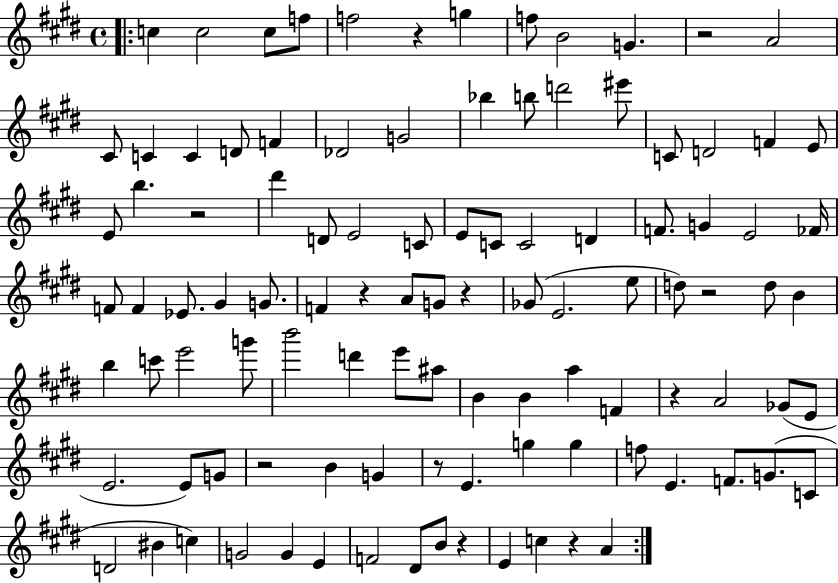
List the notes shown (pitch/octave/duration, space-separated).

C5/q C5/h C5/e F5/e F5/h R/q G5/q F5/e B4/h G4/q. R/h A4/h C#4/e C4/q C4/q D4/e F4/q Db4/h G4/h Bb5/q B5/e D6/h E#6/e C4/e D4/h F4/q E4/e E4/e B5/q. R/h D#6/q D4/e E4/h C4/e E4/e C4/e C4/h D4/q F4/e. G4/q E4/h Fb4/s F4/e F4/q Eb4/e. G#4/q G4/e. F4/q R/q A4/e G4/e R/q Gb4/e E4/h. E5/e D5/e R/h D5/e B4/q B5/q C6/e E6/h G6/e B6/h D6/q E6/e A#5/e B4/q B4/q A5/q F4/q R/q A4/h Gb4/e E4/e E4/h. E4/e G4/e R/h B4/q G4/q R/e E4/q. G5/q G5/q F5/e E4/q. F4/e. G4/e. C4/e D4/h B#4/q C5/q G4/h G4/q E4/q F4/h D#4/e B4/e R/q E4/q C5/q R/q A4/q